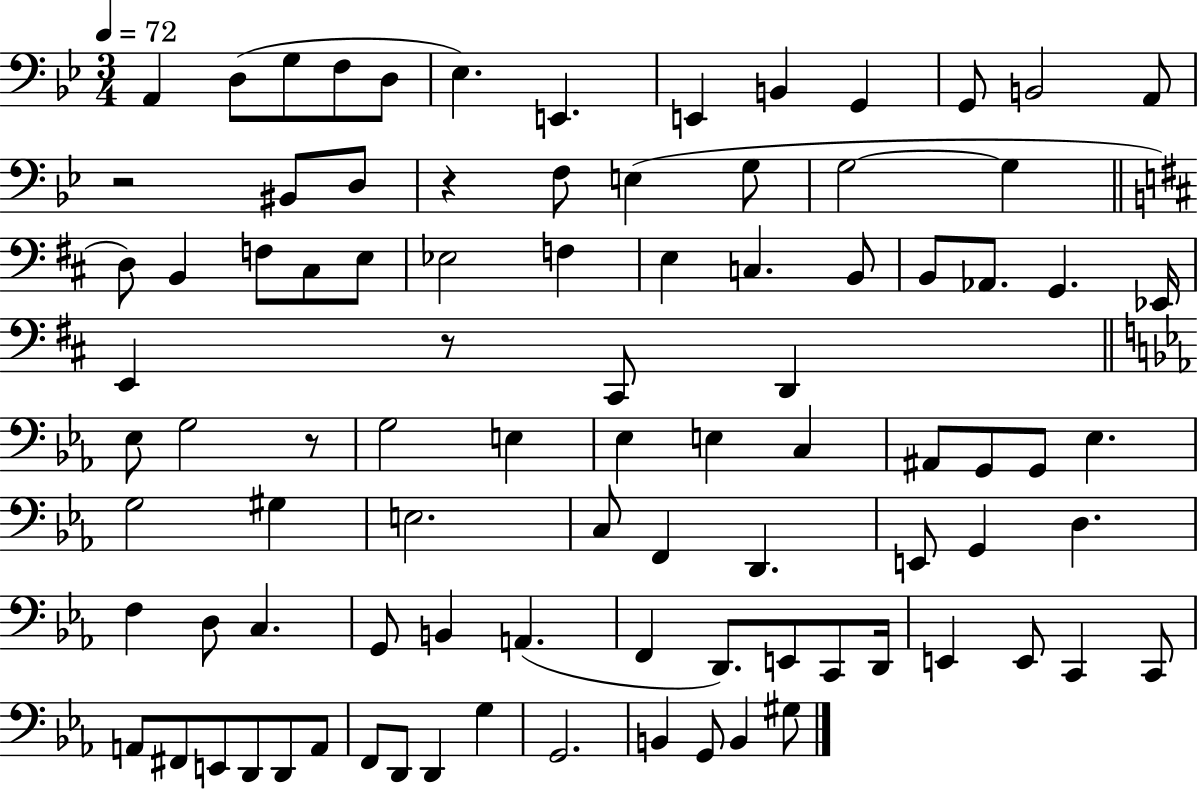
A2/q D3/e G3/e F3/e D3/e Eb3/q. E2/q. E2/q B2/q G2/q G2/e B2/h A2/e R/h B#2/e D3/e R/q F3/e E3/q G3/e G3/h G3/q D3/e B2/q F3/e C#3/e E3/e Eb3/h F3/q E3/q C3/q. B2/e B2/e Ab2/e. G2/q. Eb2/s E2/q R/e C#2/e D2/q Eb3/e G3/h R/e G3/h E3/q Eb3/q E3/q C3/q A#2/e G2/e G2/e Eb3/q. G3/h G#3/q E3/h. C3/e F2/q D2/q. E2/e G2/q D3/q. F3/q D3/e C3/q. G2/e B2/q A2/q. F2/q D2/e. E2/e C2/e D2/s E2/q E2/e C2/q C2/e A2/e F#2/e E2/e D2/e D2/e A2/e F2/e D2/e D2/q G3/q G2/h. B2/q G2/e B2/q G#3/e